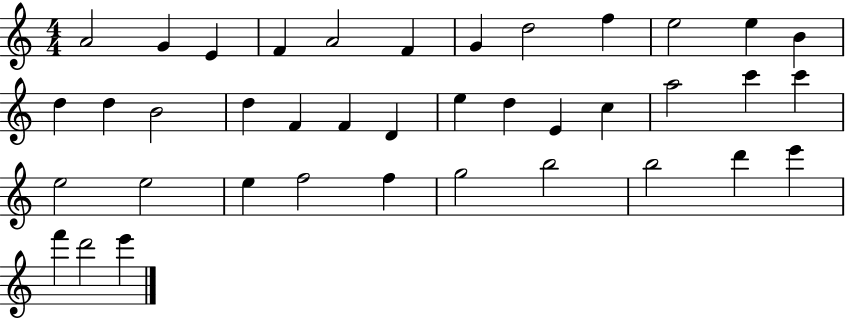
A4/h G4/q E4/q F4/q A4/h F4/q G4/q D5/h F5/q E5/h E5/q B4/q D5/q D5/q B4/h D5/q F4/q F4/q D4/q E5/q D5/q E4/q C5/q A5/h C6/q C6/q E5/h E5/h E5/q F5/h F5/q G5/h B5/h B5/h D6/q E6/q F6/q D6/h E6/q